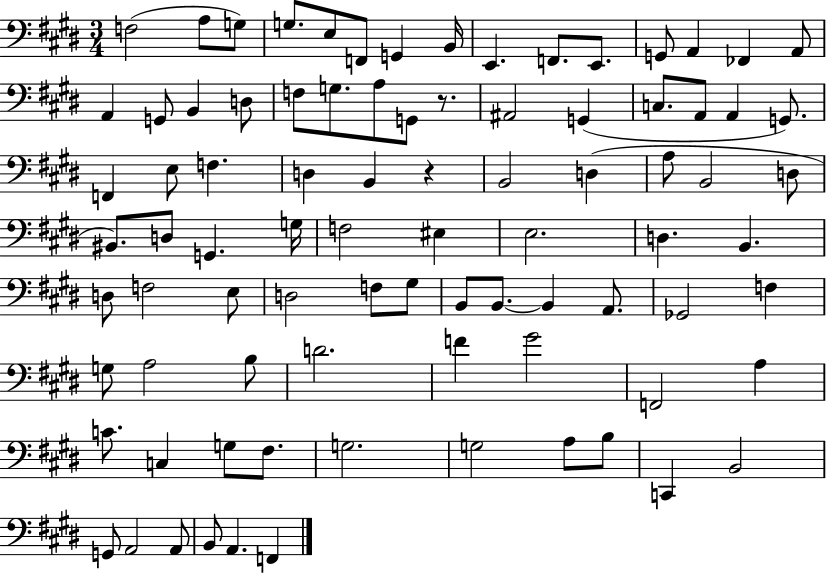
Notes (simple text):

F3/h A3/e G3/e G3/e. E3/e F2/e G2/q B2/s E2/q. F2/e. E2/e. G2/e A2/q Fb2/q A2/e A2/q G2/e B2/q D3/e F3/e G3/e. A3/e G2/e R/e. A#2/h G2/q C3/e. A2/e A2/q G2/e. F2/q E3/e F3/q. D3/q B2/q R/q B2/h D3/q A3/e B2/h D3/e B#2/e. D3/e G2/q. G3/s F3/h E#3/q E3/h. D3/q. B2/q. D3/e F3/h E3/e D3/h F3/e G#3/e B2/e B2/e. B2/q A2/e. Gb2/h F3/q G3/e A3/h B3/e D4/h. F4/q G#4/h F2/h A3/q C4/e. C3/q G3/e F#3/e. G3/h. G3/h A3/e B3/e C2/q B2/h G2/e A2/h A2/e B2/e A2/q. F2/q